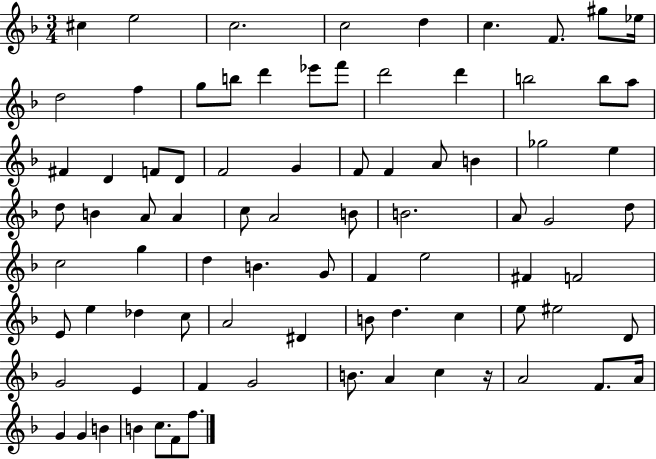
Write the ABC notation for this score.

X:1
T:
M:3/4
L:1/8
K:F
^c2 e4 | c6 | c4 d2 | c3 F3/2 ^g _e/2 |
d4 f2 | g =b d'2 _e' f' | d'4 d'2 | =b4 =b a |
^F2 D2 =F D | F4 G2 | F F2 A =B2 | _g4 e2 |
d =B2 A A2 | c A4 =B | =B6 | A G4 d |
c4 g2 | d2 =B3 G | F2 e4 | ^F2 =F4 |
E e2 _d2 c | A4 ^D2 | =B d3 c2 | e ^e4 D |
G4 E2 | F2 G4 | =B3/2 A2 c2 z/2 | A4 F3/2 A/2 |
G2 G2 =B2 | =B2 c3/2 F f3/2 |]